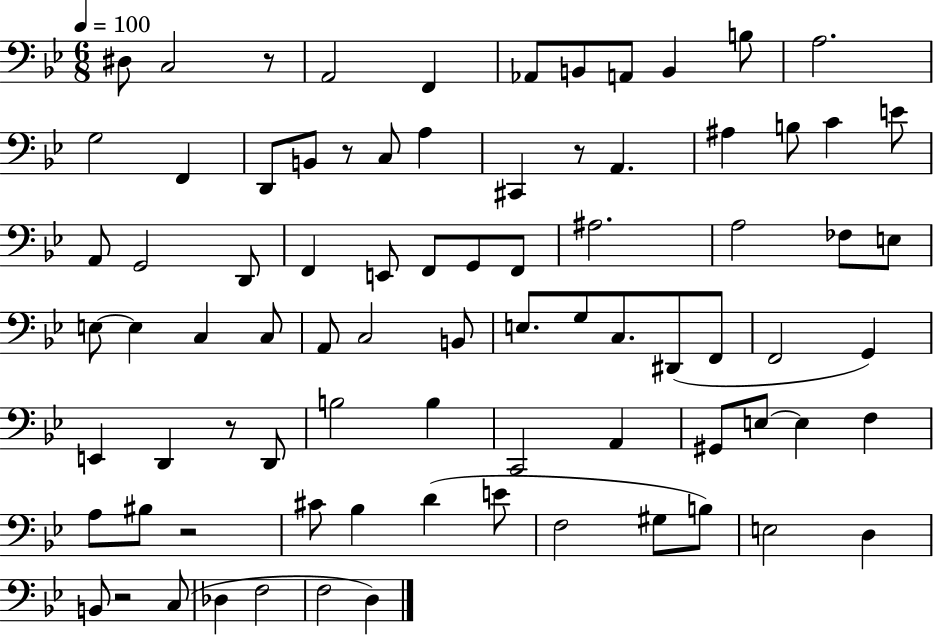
X:1
T:
M:6/8
L:1/8
Q:1/4=100
K:Bb clef=bass
^D, C,4 z | A,,4 F,,2 | _A,, =B,, =A,, =B,,2 =B, | A,6 |
G,4 F,,2 | D,, =B,, z C, A,2 | ^C,,2 z A,,3 | ^A,2 =B, C2 =E |
A,, G,,4 D,, | F,,2 =E,, F,, G,, F,, | ^A,6 | A,4 _F, =E, |
=E,- =E,2 C,2 C, | A,, C,4 =B,, | =E,3/2 G, C,3/2 (^D,, F,, | F,,4 G,,2) |
=E,,2 D,,2 z D,, | =B,4 =B,2 | C,,4 A,,2 | ^G,, =E,- =E,2 F,2 |
A, ^B, z4 | ^C B,2 (D2 =E | F,4 ^G, =B,) | =E,4 D,2 |
=B,, z4 (C, | _D,2 F,4 | F,4 D,2) |]